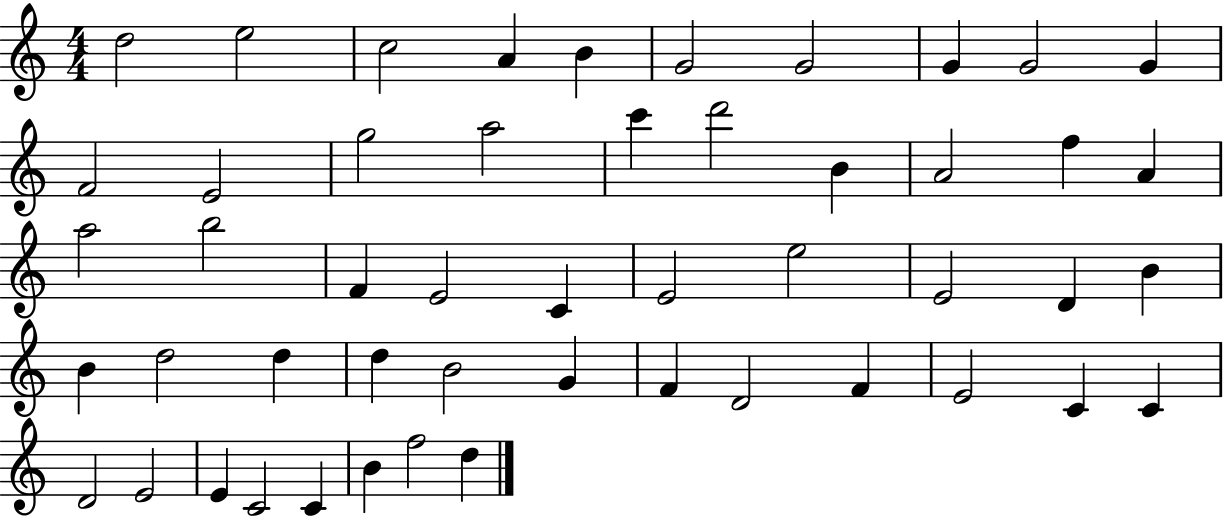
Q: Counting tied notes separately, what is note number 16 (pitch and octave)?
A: D6